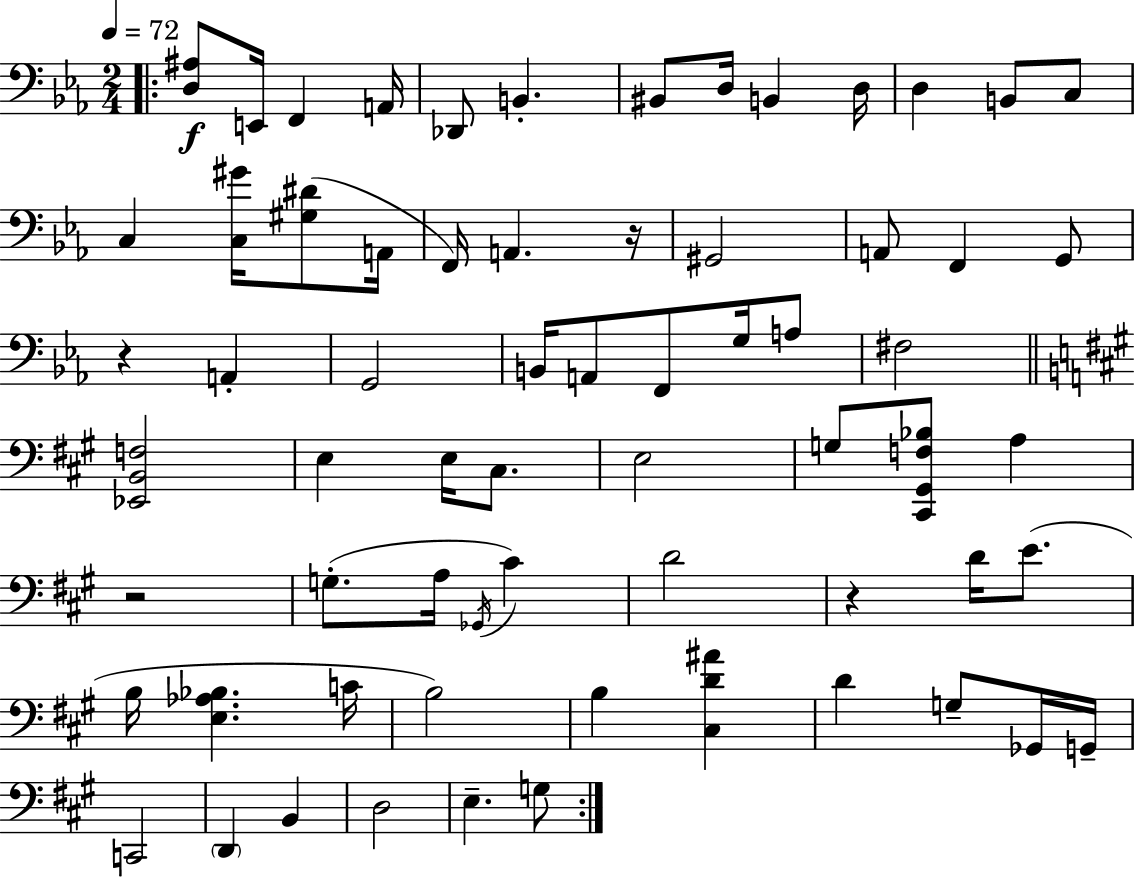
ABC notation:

X:1
T:
M:2/4
L:1/8
Q:1/4=72
K:Eb clef=bass
|: !f![D,^A,] =E,,/2 F,,2 =A,,/2 | _D,, .=B,,3 | ^B,, D,/2 =B,,2 D,/2 | D,2 =B,, C, |
C,2 [C,^G]/2 ([^G,^D] =A,,/2 | F,,/2) =A,,3 z/2 | ^G,,4 | =A,, F,,2 G,, |
z2 .=A,,2 | G,,4 | =B,,/2 =A,, F,, G,/2 =A, | ^F,4 ||
K:A clef=bass
[_E,,B,,=F,]4 | E,2 E,/2 C,3/2 | E,4 | =G, [C,,^G,,=F,_B,] A,2 |
z4 | (.=G,3/2 A,/2 {/_G,,/2} C2) | D4 | z2 D/2 (E3/2 |
B,/2 [E,_A,_B,]3 =C/2 | B,4) | B,2 [C,D^A]2 | D2 !tenuto!=G, _G,,/2 !tenuto!=G,,/2 |
=C,,4 | D,,2 B,,2 | D,4 | !tenuto!E,3 =G, :|